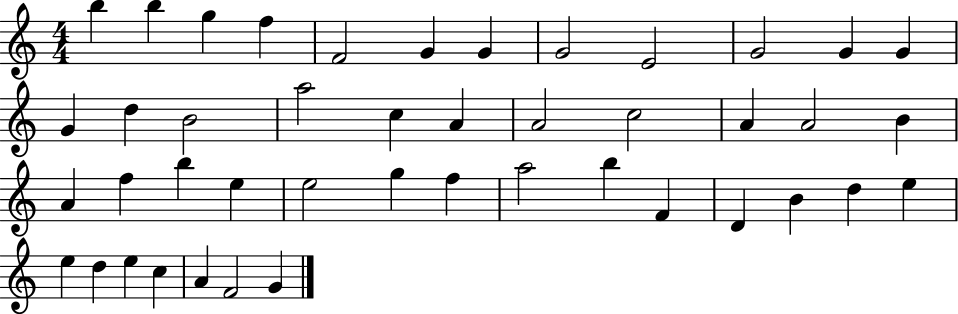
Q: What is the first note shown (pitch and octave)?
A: B5